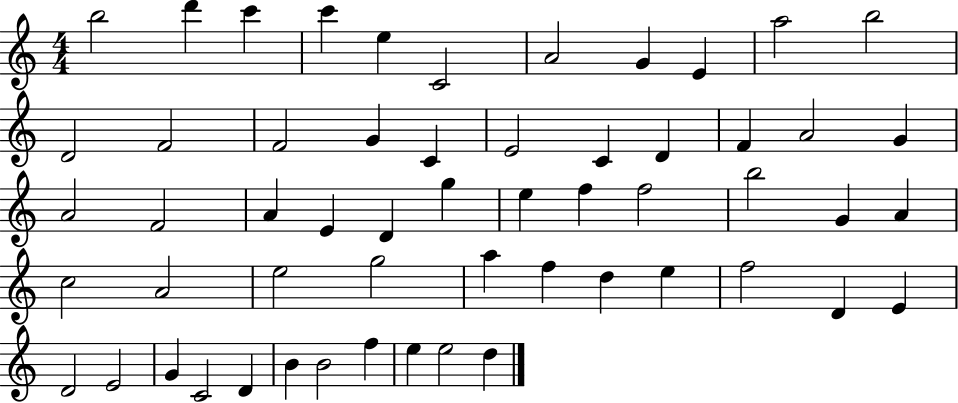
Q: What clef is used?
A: treble